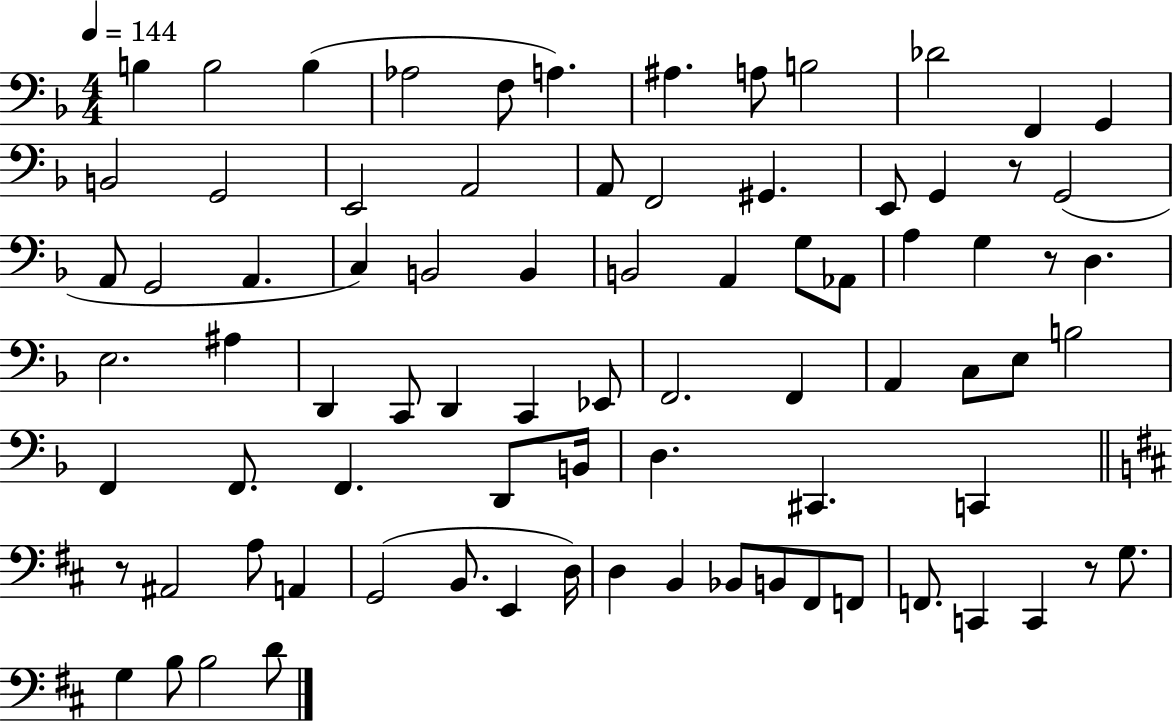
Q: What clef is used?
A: bass